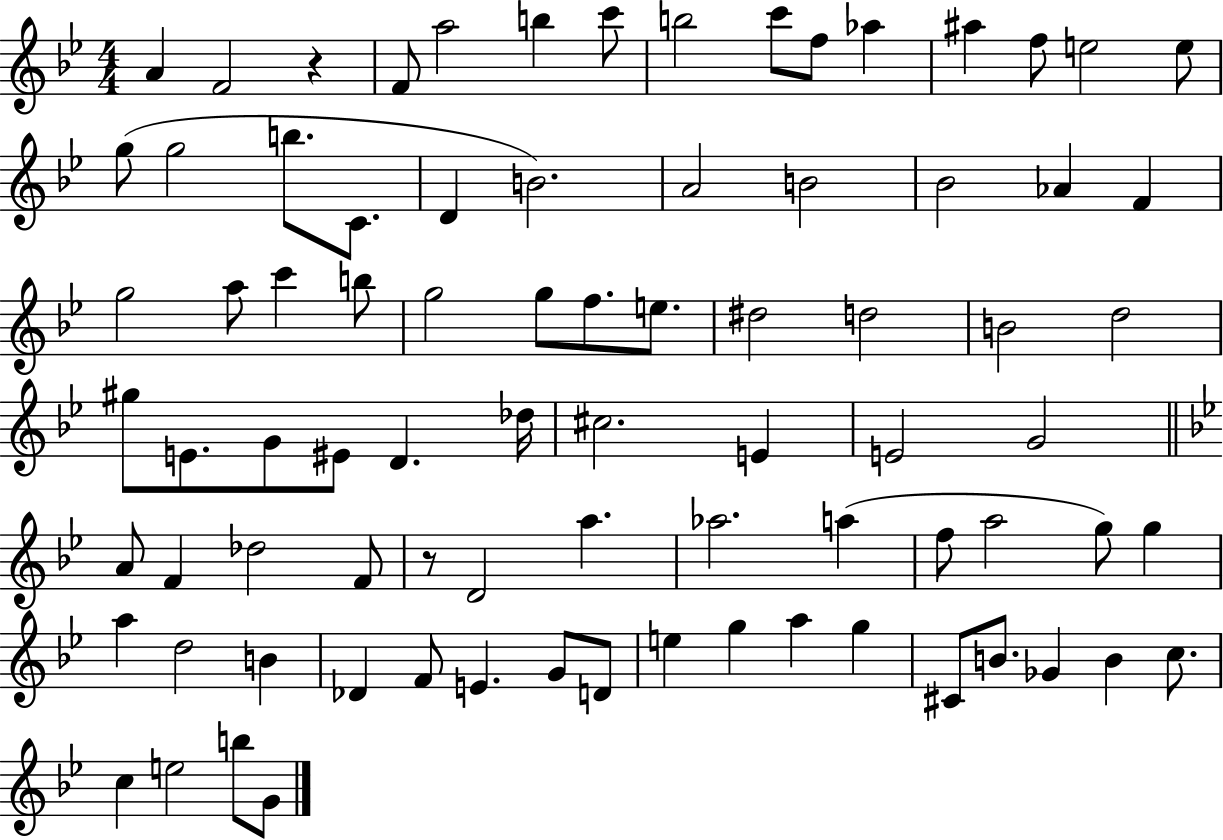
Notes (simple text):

A4/q F4/h R/q F4/e A5/h B5/q C6/e B5/h C6/e F5/e Ab5/q A#5/q F5/e E5/h E5/e G5/e G5/h B5/e. C4/e. D4/q B4/h. A4/h B4/h Bb4/h Ab4/q F4/q G5/h A5/e C6/q B5/e G5/h G5/e F5/e. E5/e. D#5/h D5/h B4/h D5/h G#5/e E4/e. G4/e E#4/e D4/q. Db5/s C#5/h. E4/q E4/h G4/h A4/e F4/q Db5/h F4/e R/e D4/h A5/q. Ab5/h. A5/q F5/e A5/h G5/e G5/q A5/q D5/h B4/q Db4/q F4/e E4/q. G4/e D4/e E5/q G5/q A5/q G5/q C#4/e B4/e. Gb4/q B4/q C5/e. C5/q E5/h B5/e G4/e